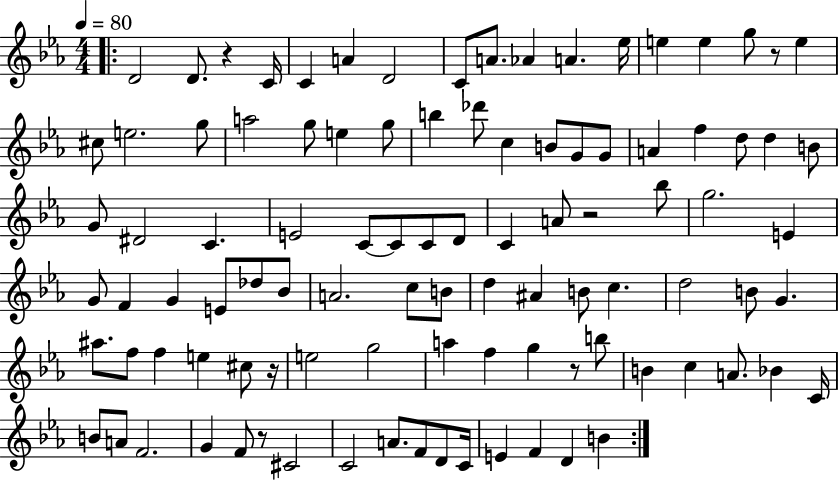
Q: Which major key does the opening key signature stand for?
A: Eb major